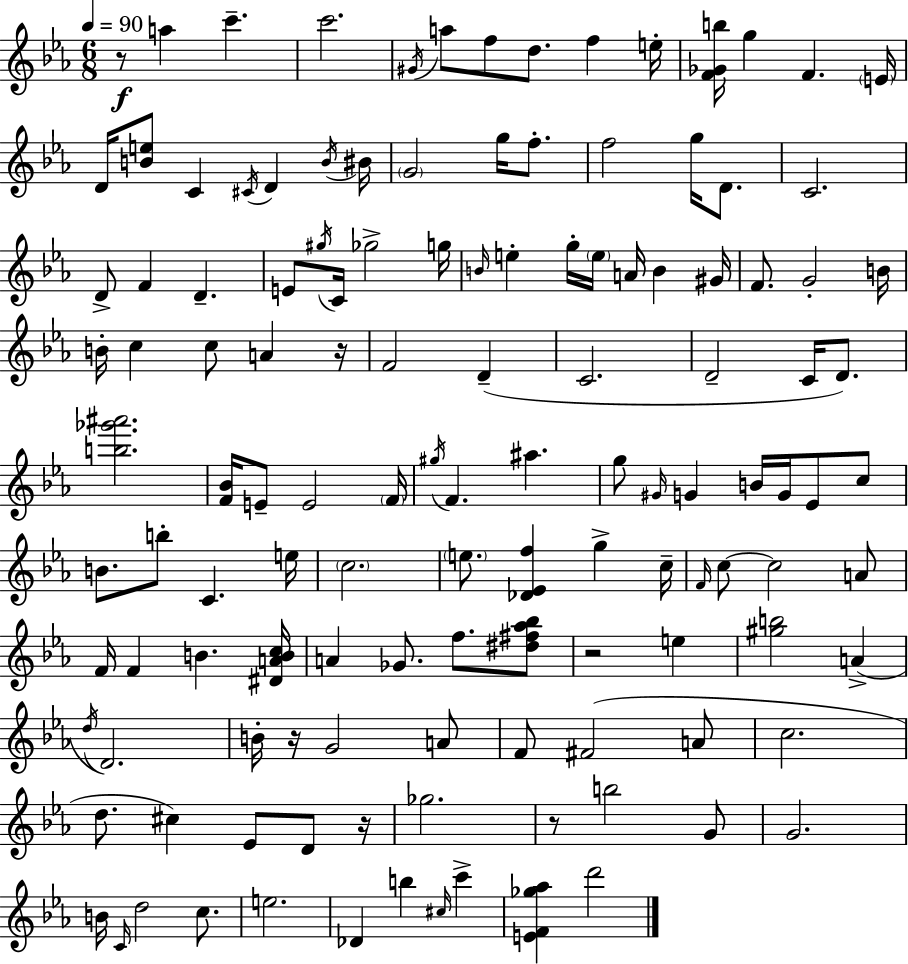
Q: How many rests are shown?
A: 6